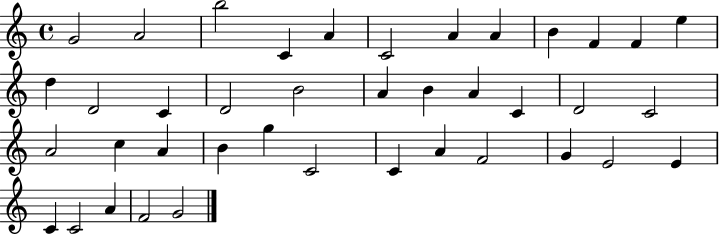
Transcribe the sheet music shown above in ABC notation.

X:1
T:
M:C
L:1/8
K:C
G4 A4 | b4 C2 A2 | C4 A2 A2 | B2 F2 F2 e2 |
d2 D4 C2 | D4 B4 | A2 B2 A2 C2 | D4 C4 |
A4 c2 A2 | B2 g2 C4 | C2 A2 F4 | G2 E4 E2 |
C2 C4 A2 | F4 G4 |]